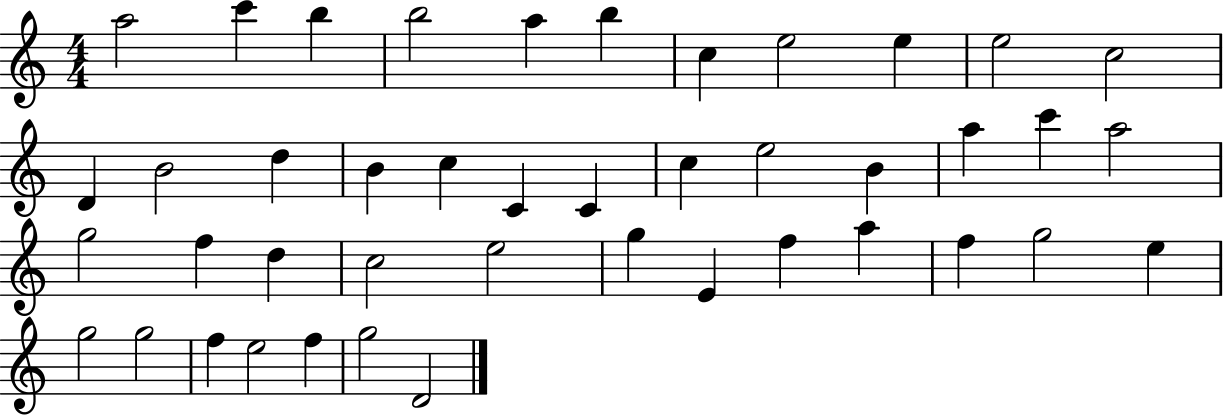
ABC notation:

X:1
T:
M:4/4
L:1/8
K:C
a4 c'2 b2 | b4 a2 b2 | c2 e4 e2 | e4 c4 |
D2 B4 d2 | B2 c2 C2 C2 | c2 e4 B2 | a2 c'2 a4 |
g4 f2 d2 | c4 e4 | g2 E2 f2 a2 | f2 g4 e2 |
g4 g4 | f2 e4 f2 | g4 D4 |]